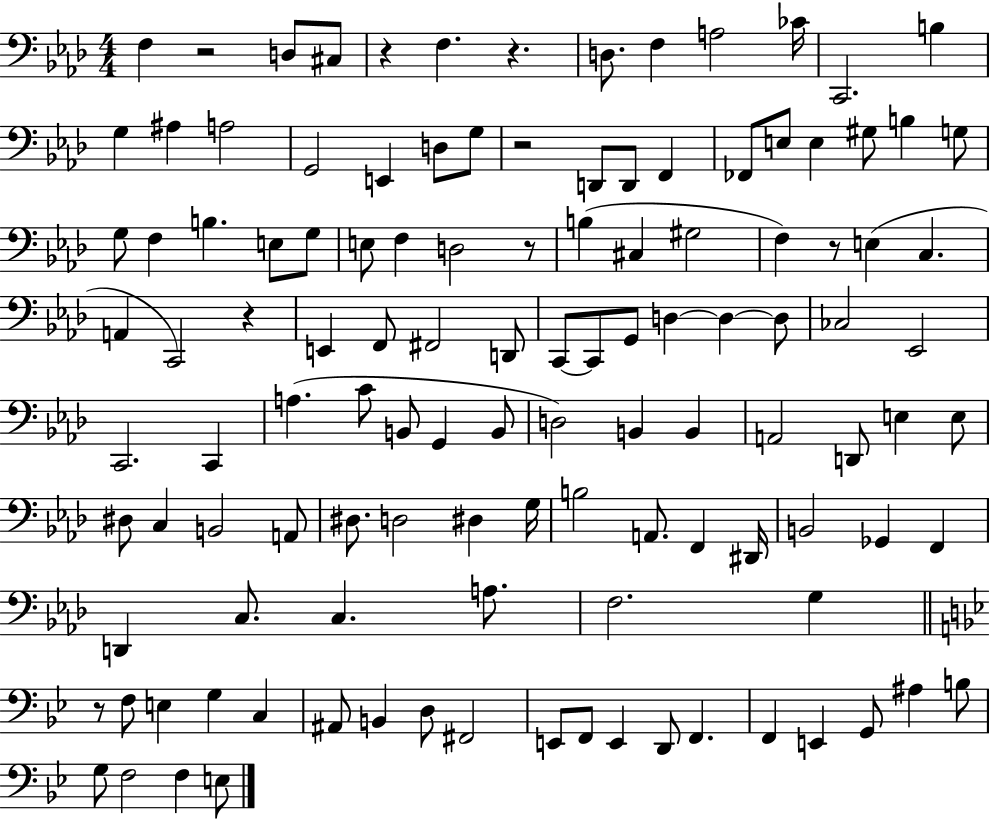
F3/q R/h D3/e C#3/e R/q F3/q. R/q. D3/e. F3/q A3/h Cb4/s C2/h. B3/q G3/q A#3/q A3/h G2/h E2/q D3/e G3/e R/h D2/e D2/e F2/q Fb2/e E3/e E3/q G#3/e B3/q G3/e G3/e F3/q B3/q. E3/e G3/e E3/e F3/q D3/h R/e B3/q C#3/q G#3/h F3/q R/e E3/q C3/q. A2/q C2/h R/q E2/q F2/e F#2/h D2/e C2/e C2/e G2/e D3/q D3/q D3/e Cb3/h Eb2/h C2/h. C2/q A3/q. C4/e B2/e G2/q B2/e D3/h B2/q B2/q A2/h D2/e E3/q E3/e D#3/e C3/q B2/h A2/e D#3/e. D3/h D#3/q G3/s B3/h A2/e. F2/q D#2/s B2/h Gb2/q F2/q D2/q C3/e. C3/q. A3/e. F3/h. G3/q R/e F3/e E3/q G3/q C3/q A#2/e B2/q D3/e F#2/h E2/e F2/e E2/q D2/e F2/q. F2/q E2/q G2/e A#3/q B3/e G3/e F3/h F3/q E3/e